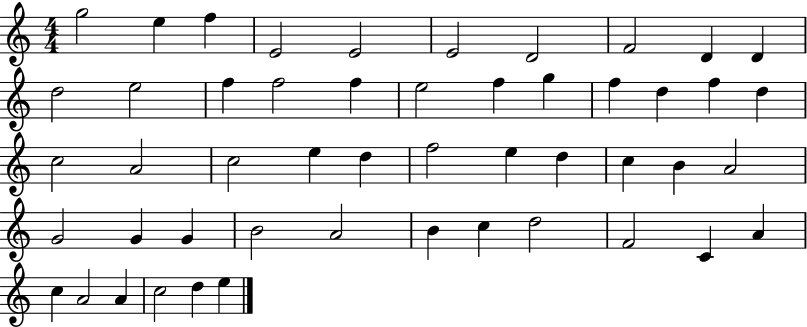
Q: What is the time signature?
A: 4/4